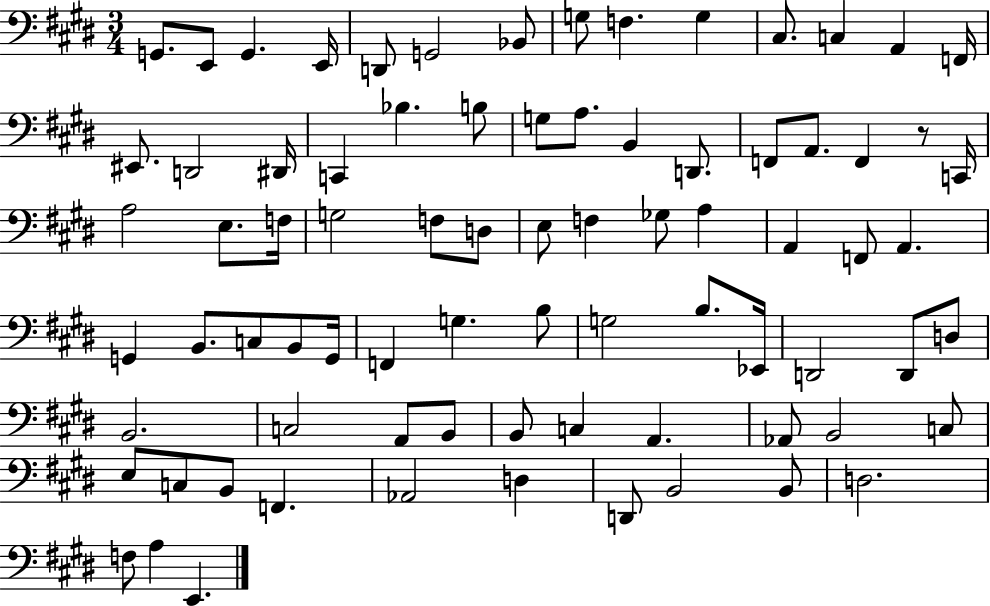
X:1
T:
M:3/4
L:1/8
K:E clef=bass
=G,,3/2 E,, =G,,3 E,,/2 | =D,, =G,,4 _B,, | =G, =F,3 =G,2 | C,3/2 =C,2 A,,2 =F,,/2 |
^E,,3/2 =D,,4 ^D,,/2 | =C,,2 _B,3 =B, | =G, A,3/2 B,,2 =D,,3/2 | =F,, A,,3/2 =F,,2 z =C,,/2 |
A,4 E,3/2 =F,/2 | =G,4 =F, =D, | E, =F,2 _G, A,2 | A,,2 =F,, A,,3 |
=G,,2 B,,3/2 =C, B,, =G,,/2 | =F,,2 =G,3 B, | =G,4 B,3/2 _E,,/2 | =D,,4 =D,, =D, |
B,,6 | =C,4 A,, B,, | B,, =C,2 A,,3 | _A,, B,,4 =C, |
E, =C, B,, =F,,3 | _A,,4 =D,2 | =D,, B,,4 B,, | =D,6 |
=F, A,2 E,,3 |]